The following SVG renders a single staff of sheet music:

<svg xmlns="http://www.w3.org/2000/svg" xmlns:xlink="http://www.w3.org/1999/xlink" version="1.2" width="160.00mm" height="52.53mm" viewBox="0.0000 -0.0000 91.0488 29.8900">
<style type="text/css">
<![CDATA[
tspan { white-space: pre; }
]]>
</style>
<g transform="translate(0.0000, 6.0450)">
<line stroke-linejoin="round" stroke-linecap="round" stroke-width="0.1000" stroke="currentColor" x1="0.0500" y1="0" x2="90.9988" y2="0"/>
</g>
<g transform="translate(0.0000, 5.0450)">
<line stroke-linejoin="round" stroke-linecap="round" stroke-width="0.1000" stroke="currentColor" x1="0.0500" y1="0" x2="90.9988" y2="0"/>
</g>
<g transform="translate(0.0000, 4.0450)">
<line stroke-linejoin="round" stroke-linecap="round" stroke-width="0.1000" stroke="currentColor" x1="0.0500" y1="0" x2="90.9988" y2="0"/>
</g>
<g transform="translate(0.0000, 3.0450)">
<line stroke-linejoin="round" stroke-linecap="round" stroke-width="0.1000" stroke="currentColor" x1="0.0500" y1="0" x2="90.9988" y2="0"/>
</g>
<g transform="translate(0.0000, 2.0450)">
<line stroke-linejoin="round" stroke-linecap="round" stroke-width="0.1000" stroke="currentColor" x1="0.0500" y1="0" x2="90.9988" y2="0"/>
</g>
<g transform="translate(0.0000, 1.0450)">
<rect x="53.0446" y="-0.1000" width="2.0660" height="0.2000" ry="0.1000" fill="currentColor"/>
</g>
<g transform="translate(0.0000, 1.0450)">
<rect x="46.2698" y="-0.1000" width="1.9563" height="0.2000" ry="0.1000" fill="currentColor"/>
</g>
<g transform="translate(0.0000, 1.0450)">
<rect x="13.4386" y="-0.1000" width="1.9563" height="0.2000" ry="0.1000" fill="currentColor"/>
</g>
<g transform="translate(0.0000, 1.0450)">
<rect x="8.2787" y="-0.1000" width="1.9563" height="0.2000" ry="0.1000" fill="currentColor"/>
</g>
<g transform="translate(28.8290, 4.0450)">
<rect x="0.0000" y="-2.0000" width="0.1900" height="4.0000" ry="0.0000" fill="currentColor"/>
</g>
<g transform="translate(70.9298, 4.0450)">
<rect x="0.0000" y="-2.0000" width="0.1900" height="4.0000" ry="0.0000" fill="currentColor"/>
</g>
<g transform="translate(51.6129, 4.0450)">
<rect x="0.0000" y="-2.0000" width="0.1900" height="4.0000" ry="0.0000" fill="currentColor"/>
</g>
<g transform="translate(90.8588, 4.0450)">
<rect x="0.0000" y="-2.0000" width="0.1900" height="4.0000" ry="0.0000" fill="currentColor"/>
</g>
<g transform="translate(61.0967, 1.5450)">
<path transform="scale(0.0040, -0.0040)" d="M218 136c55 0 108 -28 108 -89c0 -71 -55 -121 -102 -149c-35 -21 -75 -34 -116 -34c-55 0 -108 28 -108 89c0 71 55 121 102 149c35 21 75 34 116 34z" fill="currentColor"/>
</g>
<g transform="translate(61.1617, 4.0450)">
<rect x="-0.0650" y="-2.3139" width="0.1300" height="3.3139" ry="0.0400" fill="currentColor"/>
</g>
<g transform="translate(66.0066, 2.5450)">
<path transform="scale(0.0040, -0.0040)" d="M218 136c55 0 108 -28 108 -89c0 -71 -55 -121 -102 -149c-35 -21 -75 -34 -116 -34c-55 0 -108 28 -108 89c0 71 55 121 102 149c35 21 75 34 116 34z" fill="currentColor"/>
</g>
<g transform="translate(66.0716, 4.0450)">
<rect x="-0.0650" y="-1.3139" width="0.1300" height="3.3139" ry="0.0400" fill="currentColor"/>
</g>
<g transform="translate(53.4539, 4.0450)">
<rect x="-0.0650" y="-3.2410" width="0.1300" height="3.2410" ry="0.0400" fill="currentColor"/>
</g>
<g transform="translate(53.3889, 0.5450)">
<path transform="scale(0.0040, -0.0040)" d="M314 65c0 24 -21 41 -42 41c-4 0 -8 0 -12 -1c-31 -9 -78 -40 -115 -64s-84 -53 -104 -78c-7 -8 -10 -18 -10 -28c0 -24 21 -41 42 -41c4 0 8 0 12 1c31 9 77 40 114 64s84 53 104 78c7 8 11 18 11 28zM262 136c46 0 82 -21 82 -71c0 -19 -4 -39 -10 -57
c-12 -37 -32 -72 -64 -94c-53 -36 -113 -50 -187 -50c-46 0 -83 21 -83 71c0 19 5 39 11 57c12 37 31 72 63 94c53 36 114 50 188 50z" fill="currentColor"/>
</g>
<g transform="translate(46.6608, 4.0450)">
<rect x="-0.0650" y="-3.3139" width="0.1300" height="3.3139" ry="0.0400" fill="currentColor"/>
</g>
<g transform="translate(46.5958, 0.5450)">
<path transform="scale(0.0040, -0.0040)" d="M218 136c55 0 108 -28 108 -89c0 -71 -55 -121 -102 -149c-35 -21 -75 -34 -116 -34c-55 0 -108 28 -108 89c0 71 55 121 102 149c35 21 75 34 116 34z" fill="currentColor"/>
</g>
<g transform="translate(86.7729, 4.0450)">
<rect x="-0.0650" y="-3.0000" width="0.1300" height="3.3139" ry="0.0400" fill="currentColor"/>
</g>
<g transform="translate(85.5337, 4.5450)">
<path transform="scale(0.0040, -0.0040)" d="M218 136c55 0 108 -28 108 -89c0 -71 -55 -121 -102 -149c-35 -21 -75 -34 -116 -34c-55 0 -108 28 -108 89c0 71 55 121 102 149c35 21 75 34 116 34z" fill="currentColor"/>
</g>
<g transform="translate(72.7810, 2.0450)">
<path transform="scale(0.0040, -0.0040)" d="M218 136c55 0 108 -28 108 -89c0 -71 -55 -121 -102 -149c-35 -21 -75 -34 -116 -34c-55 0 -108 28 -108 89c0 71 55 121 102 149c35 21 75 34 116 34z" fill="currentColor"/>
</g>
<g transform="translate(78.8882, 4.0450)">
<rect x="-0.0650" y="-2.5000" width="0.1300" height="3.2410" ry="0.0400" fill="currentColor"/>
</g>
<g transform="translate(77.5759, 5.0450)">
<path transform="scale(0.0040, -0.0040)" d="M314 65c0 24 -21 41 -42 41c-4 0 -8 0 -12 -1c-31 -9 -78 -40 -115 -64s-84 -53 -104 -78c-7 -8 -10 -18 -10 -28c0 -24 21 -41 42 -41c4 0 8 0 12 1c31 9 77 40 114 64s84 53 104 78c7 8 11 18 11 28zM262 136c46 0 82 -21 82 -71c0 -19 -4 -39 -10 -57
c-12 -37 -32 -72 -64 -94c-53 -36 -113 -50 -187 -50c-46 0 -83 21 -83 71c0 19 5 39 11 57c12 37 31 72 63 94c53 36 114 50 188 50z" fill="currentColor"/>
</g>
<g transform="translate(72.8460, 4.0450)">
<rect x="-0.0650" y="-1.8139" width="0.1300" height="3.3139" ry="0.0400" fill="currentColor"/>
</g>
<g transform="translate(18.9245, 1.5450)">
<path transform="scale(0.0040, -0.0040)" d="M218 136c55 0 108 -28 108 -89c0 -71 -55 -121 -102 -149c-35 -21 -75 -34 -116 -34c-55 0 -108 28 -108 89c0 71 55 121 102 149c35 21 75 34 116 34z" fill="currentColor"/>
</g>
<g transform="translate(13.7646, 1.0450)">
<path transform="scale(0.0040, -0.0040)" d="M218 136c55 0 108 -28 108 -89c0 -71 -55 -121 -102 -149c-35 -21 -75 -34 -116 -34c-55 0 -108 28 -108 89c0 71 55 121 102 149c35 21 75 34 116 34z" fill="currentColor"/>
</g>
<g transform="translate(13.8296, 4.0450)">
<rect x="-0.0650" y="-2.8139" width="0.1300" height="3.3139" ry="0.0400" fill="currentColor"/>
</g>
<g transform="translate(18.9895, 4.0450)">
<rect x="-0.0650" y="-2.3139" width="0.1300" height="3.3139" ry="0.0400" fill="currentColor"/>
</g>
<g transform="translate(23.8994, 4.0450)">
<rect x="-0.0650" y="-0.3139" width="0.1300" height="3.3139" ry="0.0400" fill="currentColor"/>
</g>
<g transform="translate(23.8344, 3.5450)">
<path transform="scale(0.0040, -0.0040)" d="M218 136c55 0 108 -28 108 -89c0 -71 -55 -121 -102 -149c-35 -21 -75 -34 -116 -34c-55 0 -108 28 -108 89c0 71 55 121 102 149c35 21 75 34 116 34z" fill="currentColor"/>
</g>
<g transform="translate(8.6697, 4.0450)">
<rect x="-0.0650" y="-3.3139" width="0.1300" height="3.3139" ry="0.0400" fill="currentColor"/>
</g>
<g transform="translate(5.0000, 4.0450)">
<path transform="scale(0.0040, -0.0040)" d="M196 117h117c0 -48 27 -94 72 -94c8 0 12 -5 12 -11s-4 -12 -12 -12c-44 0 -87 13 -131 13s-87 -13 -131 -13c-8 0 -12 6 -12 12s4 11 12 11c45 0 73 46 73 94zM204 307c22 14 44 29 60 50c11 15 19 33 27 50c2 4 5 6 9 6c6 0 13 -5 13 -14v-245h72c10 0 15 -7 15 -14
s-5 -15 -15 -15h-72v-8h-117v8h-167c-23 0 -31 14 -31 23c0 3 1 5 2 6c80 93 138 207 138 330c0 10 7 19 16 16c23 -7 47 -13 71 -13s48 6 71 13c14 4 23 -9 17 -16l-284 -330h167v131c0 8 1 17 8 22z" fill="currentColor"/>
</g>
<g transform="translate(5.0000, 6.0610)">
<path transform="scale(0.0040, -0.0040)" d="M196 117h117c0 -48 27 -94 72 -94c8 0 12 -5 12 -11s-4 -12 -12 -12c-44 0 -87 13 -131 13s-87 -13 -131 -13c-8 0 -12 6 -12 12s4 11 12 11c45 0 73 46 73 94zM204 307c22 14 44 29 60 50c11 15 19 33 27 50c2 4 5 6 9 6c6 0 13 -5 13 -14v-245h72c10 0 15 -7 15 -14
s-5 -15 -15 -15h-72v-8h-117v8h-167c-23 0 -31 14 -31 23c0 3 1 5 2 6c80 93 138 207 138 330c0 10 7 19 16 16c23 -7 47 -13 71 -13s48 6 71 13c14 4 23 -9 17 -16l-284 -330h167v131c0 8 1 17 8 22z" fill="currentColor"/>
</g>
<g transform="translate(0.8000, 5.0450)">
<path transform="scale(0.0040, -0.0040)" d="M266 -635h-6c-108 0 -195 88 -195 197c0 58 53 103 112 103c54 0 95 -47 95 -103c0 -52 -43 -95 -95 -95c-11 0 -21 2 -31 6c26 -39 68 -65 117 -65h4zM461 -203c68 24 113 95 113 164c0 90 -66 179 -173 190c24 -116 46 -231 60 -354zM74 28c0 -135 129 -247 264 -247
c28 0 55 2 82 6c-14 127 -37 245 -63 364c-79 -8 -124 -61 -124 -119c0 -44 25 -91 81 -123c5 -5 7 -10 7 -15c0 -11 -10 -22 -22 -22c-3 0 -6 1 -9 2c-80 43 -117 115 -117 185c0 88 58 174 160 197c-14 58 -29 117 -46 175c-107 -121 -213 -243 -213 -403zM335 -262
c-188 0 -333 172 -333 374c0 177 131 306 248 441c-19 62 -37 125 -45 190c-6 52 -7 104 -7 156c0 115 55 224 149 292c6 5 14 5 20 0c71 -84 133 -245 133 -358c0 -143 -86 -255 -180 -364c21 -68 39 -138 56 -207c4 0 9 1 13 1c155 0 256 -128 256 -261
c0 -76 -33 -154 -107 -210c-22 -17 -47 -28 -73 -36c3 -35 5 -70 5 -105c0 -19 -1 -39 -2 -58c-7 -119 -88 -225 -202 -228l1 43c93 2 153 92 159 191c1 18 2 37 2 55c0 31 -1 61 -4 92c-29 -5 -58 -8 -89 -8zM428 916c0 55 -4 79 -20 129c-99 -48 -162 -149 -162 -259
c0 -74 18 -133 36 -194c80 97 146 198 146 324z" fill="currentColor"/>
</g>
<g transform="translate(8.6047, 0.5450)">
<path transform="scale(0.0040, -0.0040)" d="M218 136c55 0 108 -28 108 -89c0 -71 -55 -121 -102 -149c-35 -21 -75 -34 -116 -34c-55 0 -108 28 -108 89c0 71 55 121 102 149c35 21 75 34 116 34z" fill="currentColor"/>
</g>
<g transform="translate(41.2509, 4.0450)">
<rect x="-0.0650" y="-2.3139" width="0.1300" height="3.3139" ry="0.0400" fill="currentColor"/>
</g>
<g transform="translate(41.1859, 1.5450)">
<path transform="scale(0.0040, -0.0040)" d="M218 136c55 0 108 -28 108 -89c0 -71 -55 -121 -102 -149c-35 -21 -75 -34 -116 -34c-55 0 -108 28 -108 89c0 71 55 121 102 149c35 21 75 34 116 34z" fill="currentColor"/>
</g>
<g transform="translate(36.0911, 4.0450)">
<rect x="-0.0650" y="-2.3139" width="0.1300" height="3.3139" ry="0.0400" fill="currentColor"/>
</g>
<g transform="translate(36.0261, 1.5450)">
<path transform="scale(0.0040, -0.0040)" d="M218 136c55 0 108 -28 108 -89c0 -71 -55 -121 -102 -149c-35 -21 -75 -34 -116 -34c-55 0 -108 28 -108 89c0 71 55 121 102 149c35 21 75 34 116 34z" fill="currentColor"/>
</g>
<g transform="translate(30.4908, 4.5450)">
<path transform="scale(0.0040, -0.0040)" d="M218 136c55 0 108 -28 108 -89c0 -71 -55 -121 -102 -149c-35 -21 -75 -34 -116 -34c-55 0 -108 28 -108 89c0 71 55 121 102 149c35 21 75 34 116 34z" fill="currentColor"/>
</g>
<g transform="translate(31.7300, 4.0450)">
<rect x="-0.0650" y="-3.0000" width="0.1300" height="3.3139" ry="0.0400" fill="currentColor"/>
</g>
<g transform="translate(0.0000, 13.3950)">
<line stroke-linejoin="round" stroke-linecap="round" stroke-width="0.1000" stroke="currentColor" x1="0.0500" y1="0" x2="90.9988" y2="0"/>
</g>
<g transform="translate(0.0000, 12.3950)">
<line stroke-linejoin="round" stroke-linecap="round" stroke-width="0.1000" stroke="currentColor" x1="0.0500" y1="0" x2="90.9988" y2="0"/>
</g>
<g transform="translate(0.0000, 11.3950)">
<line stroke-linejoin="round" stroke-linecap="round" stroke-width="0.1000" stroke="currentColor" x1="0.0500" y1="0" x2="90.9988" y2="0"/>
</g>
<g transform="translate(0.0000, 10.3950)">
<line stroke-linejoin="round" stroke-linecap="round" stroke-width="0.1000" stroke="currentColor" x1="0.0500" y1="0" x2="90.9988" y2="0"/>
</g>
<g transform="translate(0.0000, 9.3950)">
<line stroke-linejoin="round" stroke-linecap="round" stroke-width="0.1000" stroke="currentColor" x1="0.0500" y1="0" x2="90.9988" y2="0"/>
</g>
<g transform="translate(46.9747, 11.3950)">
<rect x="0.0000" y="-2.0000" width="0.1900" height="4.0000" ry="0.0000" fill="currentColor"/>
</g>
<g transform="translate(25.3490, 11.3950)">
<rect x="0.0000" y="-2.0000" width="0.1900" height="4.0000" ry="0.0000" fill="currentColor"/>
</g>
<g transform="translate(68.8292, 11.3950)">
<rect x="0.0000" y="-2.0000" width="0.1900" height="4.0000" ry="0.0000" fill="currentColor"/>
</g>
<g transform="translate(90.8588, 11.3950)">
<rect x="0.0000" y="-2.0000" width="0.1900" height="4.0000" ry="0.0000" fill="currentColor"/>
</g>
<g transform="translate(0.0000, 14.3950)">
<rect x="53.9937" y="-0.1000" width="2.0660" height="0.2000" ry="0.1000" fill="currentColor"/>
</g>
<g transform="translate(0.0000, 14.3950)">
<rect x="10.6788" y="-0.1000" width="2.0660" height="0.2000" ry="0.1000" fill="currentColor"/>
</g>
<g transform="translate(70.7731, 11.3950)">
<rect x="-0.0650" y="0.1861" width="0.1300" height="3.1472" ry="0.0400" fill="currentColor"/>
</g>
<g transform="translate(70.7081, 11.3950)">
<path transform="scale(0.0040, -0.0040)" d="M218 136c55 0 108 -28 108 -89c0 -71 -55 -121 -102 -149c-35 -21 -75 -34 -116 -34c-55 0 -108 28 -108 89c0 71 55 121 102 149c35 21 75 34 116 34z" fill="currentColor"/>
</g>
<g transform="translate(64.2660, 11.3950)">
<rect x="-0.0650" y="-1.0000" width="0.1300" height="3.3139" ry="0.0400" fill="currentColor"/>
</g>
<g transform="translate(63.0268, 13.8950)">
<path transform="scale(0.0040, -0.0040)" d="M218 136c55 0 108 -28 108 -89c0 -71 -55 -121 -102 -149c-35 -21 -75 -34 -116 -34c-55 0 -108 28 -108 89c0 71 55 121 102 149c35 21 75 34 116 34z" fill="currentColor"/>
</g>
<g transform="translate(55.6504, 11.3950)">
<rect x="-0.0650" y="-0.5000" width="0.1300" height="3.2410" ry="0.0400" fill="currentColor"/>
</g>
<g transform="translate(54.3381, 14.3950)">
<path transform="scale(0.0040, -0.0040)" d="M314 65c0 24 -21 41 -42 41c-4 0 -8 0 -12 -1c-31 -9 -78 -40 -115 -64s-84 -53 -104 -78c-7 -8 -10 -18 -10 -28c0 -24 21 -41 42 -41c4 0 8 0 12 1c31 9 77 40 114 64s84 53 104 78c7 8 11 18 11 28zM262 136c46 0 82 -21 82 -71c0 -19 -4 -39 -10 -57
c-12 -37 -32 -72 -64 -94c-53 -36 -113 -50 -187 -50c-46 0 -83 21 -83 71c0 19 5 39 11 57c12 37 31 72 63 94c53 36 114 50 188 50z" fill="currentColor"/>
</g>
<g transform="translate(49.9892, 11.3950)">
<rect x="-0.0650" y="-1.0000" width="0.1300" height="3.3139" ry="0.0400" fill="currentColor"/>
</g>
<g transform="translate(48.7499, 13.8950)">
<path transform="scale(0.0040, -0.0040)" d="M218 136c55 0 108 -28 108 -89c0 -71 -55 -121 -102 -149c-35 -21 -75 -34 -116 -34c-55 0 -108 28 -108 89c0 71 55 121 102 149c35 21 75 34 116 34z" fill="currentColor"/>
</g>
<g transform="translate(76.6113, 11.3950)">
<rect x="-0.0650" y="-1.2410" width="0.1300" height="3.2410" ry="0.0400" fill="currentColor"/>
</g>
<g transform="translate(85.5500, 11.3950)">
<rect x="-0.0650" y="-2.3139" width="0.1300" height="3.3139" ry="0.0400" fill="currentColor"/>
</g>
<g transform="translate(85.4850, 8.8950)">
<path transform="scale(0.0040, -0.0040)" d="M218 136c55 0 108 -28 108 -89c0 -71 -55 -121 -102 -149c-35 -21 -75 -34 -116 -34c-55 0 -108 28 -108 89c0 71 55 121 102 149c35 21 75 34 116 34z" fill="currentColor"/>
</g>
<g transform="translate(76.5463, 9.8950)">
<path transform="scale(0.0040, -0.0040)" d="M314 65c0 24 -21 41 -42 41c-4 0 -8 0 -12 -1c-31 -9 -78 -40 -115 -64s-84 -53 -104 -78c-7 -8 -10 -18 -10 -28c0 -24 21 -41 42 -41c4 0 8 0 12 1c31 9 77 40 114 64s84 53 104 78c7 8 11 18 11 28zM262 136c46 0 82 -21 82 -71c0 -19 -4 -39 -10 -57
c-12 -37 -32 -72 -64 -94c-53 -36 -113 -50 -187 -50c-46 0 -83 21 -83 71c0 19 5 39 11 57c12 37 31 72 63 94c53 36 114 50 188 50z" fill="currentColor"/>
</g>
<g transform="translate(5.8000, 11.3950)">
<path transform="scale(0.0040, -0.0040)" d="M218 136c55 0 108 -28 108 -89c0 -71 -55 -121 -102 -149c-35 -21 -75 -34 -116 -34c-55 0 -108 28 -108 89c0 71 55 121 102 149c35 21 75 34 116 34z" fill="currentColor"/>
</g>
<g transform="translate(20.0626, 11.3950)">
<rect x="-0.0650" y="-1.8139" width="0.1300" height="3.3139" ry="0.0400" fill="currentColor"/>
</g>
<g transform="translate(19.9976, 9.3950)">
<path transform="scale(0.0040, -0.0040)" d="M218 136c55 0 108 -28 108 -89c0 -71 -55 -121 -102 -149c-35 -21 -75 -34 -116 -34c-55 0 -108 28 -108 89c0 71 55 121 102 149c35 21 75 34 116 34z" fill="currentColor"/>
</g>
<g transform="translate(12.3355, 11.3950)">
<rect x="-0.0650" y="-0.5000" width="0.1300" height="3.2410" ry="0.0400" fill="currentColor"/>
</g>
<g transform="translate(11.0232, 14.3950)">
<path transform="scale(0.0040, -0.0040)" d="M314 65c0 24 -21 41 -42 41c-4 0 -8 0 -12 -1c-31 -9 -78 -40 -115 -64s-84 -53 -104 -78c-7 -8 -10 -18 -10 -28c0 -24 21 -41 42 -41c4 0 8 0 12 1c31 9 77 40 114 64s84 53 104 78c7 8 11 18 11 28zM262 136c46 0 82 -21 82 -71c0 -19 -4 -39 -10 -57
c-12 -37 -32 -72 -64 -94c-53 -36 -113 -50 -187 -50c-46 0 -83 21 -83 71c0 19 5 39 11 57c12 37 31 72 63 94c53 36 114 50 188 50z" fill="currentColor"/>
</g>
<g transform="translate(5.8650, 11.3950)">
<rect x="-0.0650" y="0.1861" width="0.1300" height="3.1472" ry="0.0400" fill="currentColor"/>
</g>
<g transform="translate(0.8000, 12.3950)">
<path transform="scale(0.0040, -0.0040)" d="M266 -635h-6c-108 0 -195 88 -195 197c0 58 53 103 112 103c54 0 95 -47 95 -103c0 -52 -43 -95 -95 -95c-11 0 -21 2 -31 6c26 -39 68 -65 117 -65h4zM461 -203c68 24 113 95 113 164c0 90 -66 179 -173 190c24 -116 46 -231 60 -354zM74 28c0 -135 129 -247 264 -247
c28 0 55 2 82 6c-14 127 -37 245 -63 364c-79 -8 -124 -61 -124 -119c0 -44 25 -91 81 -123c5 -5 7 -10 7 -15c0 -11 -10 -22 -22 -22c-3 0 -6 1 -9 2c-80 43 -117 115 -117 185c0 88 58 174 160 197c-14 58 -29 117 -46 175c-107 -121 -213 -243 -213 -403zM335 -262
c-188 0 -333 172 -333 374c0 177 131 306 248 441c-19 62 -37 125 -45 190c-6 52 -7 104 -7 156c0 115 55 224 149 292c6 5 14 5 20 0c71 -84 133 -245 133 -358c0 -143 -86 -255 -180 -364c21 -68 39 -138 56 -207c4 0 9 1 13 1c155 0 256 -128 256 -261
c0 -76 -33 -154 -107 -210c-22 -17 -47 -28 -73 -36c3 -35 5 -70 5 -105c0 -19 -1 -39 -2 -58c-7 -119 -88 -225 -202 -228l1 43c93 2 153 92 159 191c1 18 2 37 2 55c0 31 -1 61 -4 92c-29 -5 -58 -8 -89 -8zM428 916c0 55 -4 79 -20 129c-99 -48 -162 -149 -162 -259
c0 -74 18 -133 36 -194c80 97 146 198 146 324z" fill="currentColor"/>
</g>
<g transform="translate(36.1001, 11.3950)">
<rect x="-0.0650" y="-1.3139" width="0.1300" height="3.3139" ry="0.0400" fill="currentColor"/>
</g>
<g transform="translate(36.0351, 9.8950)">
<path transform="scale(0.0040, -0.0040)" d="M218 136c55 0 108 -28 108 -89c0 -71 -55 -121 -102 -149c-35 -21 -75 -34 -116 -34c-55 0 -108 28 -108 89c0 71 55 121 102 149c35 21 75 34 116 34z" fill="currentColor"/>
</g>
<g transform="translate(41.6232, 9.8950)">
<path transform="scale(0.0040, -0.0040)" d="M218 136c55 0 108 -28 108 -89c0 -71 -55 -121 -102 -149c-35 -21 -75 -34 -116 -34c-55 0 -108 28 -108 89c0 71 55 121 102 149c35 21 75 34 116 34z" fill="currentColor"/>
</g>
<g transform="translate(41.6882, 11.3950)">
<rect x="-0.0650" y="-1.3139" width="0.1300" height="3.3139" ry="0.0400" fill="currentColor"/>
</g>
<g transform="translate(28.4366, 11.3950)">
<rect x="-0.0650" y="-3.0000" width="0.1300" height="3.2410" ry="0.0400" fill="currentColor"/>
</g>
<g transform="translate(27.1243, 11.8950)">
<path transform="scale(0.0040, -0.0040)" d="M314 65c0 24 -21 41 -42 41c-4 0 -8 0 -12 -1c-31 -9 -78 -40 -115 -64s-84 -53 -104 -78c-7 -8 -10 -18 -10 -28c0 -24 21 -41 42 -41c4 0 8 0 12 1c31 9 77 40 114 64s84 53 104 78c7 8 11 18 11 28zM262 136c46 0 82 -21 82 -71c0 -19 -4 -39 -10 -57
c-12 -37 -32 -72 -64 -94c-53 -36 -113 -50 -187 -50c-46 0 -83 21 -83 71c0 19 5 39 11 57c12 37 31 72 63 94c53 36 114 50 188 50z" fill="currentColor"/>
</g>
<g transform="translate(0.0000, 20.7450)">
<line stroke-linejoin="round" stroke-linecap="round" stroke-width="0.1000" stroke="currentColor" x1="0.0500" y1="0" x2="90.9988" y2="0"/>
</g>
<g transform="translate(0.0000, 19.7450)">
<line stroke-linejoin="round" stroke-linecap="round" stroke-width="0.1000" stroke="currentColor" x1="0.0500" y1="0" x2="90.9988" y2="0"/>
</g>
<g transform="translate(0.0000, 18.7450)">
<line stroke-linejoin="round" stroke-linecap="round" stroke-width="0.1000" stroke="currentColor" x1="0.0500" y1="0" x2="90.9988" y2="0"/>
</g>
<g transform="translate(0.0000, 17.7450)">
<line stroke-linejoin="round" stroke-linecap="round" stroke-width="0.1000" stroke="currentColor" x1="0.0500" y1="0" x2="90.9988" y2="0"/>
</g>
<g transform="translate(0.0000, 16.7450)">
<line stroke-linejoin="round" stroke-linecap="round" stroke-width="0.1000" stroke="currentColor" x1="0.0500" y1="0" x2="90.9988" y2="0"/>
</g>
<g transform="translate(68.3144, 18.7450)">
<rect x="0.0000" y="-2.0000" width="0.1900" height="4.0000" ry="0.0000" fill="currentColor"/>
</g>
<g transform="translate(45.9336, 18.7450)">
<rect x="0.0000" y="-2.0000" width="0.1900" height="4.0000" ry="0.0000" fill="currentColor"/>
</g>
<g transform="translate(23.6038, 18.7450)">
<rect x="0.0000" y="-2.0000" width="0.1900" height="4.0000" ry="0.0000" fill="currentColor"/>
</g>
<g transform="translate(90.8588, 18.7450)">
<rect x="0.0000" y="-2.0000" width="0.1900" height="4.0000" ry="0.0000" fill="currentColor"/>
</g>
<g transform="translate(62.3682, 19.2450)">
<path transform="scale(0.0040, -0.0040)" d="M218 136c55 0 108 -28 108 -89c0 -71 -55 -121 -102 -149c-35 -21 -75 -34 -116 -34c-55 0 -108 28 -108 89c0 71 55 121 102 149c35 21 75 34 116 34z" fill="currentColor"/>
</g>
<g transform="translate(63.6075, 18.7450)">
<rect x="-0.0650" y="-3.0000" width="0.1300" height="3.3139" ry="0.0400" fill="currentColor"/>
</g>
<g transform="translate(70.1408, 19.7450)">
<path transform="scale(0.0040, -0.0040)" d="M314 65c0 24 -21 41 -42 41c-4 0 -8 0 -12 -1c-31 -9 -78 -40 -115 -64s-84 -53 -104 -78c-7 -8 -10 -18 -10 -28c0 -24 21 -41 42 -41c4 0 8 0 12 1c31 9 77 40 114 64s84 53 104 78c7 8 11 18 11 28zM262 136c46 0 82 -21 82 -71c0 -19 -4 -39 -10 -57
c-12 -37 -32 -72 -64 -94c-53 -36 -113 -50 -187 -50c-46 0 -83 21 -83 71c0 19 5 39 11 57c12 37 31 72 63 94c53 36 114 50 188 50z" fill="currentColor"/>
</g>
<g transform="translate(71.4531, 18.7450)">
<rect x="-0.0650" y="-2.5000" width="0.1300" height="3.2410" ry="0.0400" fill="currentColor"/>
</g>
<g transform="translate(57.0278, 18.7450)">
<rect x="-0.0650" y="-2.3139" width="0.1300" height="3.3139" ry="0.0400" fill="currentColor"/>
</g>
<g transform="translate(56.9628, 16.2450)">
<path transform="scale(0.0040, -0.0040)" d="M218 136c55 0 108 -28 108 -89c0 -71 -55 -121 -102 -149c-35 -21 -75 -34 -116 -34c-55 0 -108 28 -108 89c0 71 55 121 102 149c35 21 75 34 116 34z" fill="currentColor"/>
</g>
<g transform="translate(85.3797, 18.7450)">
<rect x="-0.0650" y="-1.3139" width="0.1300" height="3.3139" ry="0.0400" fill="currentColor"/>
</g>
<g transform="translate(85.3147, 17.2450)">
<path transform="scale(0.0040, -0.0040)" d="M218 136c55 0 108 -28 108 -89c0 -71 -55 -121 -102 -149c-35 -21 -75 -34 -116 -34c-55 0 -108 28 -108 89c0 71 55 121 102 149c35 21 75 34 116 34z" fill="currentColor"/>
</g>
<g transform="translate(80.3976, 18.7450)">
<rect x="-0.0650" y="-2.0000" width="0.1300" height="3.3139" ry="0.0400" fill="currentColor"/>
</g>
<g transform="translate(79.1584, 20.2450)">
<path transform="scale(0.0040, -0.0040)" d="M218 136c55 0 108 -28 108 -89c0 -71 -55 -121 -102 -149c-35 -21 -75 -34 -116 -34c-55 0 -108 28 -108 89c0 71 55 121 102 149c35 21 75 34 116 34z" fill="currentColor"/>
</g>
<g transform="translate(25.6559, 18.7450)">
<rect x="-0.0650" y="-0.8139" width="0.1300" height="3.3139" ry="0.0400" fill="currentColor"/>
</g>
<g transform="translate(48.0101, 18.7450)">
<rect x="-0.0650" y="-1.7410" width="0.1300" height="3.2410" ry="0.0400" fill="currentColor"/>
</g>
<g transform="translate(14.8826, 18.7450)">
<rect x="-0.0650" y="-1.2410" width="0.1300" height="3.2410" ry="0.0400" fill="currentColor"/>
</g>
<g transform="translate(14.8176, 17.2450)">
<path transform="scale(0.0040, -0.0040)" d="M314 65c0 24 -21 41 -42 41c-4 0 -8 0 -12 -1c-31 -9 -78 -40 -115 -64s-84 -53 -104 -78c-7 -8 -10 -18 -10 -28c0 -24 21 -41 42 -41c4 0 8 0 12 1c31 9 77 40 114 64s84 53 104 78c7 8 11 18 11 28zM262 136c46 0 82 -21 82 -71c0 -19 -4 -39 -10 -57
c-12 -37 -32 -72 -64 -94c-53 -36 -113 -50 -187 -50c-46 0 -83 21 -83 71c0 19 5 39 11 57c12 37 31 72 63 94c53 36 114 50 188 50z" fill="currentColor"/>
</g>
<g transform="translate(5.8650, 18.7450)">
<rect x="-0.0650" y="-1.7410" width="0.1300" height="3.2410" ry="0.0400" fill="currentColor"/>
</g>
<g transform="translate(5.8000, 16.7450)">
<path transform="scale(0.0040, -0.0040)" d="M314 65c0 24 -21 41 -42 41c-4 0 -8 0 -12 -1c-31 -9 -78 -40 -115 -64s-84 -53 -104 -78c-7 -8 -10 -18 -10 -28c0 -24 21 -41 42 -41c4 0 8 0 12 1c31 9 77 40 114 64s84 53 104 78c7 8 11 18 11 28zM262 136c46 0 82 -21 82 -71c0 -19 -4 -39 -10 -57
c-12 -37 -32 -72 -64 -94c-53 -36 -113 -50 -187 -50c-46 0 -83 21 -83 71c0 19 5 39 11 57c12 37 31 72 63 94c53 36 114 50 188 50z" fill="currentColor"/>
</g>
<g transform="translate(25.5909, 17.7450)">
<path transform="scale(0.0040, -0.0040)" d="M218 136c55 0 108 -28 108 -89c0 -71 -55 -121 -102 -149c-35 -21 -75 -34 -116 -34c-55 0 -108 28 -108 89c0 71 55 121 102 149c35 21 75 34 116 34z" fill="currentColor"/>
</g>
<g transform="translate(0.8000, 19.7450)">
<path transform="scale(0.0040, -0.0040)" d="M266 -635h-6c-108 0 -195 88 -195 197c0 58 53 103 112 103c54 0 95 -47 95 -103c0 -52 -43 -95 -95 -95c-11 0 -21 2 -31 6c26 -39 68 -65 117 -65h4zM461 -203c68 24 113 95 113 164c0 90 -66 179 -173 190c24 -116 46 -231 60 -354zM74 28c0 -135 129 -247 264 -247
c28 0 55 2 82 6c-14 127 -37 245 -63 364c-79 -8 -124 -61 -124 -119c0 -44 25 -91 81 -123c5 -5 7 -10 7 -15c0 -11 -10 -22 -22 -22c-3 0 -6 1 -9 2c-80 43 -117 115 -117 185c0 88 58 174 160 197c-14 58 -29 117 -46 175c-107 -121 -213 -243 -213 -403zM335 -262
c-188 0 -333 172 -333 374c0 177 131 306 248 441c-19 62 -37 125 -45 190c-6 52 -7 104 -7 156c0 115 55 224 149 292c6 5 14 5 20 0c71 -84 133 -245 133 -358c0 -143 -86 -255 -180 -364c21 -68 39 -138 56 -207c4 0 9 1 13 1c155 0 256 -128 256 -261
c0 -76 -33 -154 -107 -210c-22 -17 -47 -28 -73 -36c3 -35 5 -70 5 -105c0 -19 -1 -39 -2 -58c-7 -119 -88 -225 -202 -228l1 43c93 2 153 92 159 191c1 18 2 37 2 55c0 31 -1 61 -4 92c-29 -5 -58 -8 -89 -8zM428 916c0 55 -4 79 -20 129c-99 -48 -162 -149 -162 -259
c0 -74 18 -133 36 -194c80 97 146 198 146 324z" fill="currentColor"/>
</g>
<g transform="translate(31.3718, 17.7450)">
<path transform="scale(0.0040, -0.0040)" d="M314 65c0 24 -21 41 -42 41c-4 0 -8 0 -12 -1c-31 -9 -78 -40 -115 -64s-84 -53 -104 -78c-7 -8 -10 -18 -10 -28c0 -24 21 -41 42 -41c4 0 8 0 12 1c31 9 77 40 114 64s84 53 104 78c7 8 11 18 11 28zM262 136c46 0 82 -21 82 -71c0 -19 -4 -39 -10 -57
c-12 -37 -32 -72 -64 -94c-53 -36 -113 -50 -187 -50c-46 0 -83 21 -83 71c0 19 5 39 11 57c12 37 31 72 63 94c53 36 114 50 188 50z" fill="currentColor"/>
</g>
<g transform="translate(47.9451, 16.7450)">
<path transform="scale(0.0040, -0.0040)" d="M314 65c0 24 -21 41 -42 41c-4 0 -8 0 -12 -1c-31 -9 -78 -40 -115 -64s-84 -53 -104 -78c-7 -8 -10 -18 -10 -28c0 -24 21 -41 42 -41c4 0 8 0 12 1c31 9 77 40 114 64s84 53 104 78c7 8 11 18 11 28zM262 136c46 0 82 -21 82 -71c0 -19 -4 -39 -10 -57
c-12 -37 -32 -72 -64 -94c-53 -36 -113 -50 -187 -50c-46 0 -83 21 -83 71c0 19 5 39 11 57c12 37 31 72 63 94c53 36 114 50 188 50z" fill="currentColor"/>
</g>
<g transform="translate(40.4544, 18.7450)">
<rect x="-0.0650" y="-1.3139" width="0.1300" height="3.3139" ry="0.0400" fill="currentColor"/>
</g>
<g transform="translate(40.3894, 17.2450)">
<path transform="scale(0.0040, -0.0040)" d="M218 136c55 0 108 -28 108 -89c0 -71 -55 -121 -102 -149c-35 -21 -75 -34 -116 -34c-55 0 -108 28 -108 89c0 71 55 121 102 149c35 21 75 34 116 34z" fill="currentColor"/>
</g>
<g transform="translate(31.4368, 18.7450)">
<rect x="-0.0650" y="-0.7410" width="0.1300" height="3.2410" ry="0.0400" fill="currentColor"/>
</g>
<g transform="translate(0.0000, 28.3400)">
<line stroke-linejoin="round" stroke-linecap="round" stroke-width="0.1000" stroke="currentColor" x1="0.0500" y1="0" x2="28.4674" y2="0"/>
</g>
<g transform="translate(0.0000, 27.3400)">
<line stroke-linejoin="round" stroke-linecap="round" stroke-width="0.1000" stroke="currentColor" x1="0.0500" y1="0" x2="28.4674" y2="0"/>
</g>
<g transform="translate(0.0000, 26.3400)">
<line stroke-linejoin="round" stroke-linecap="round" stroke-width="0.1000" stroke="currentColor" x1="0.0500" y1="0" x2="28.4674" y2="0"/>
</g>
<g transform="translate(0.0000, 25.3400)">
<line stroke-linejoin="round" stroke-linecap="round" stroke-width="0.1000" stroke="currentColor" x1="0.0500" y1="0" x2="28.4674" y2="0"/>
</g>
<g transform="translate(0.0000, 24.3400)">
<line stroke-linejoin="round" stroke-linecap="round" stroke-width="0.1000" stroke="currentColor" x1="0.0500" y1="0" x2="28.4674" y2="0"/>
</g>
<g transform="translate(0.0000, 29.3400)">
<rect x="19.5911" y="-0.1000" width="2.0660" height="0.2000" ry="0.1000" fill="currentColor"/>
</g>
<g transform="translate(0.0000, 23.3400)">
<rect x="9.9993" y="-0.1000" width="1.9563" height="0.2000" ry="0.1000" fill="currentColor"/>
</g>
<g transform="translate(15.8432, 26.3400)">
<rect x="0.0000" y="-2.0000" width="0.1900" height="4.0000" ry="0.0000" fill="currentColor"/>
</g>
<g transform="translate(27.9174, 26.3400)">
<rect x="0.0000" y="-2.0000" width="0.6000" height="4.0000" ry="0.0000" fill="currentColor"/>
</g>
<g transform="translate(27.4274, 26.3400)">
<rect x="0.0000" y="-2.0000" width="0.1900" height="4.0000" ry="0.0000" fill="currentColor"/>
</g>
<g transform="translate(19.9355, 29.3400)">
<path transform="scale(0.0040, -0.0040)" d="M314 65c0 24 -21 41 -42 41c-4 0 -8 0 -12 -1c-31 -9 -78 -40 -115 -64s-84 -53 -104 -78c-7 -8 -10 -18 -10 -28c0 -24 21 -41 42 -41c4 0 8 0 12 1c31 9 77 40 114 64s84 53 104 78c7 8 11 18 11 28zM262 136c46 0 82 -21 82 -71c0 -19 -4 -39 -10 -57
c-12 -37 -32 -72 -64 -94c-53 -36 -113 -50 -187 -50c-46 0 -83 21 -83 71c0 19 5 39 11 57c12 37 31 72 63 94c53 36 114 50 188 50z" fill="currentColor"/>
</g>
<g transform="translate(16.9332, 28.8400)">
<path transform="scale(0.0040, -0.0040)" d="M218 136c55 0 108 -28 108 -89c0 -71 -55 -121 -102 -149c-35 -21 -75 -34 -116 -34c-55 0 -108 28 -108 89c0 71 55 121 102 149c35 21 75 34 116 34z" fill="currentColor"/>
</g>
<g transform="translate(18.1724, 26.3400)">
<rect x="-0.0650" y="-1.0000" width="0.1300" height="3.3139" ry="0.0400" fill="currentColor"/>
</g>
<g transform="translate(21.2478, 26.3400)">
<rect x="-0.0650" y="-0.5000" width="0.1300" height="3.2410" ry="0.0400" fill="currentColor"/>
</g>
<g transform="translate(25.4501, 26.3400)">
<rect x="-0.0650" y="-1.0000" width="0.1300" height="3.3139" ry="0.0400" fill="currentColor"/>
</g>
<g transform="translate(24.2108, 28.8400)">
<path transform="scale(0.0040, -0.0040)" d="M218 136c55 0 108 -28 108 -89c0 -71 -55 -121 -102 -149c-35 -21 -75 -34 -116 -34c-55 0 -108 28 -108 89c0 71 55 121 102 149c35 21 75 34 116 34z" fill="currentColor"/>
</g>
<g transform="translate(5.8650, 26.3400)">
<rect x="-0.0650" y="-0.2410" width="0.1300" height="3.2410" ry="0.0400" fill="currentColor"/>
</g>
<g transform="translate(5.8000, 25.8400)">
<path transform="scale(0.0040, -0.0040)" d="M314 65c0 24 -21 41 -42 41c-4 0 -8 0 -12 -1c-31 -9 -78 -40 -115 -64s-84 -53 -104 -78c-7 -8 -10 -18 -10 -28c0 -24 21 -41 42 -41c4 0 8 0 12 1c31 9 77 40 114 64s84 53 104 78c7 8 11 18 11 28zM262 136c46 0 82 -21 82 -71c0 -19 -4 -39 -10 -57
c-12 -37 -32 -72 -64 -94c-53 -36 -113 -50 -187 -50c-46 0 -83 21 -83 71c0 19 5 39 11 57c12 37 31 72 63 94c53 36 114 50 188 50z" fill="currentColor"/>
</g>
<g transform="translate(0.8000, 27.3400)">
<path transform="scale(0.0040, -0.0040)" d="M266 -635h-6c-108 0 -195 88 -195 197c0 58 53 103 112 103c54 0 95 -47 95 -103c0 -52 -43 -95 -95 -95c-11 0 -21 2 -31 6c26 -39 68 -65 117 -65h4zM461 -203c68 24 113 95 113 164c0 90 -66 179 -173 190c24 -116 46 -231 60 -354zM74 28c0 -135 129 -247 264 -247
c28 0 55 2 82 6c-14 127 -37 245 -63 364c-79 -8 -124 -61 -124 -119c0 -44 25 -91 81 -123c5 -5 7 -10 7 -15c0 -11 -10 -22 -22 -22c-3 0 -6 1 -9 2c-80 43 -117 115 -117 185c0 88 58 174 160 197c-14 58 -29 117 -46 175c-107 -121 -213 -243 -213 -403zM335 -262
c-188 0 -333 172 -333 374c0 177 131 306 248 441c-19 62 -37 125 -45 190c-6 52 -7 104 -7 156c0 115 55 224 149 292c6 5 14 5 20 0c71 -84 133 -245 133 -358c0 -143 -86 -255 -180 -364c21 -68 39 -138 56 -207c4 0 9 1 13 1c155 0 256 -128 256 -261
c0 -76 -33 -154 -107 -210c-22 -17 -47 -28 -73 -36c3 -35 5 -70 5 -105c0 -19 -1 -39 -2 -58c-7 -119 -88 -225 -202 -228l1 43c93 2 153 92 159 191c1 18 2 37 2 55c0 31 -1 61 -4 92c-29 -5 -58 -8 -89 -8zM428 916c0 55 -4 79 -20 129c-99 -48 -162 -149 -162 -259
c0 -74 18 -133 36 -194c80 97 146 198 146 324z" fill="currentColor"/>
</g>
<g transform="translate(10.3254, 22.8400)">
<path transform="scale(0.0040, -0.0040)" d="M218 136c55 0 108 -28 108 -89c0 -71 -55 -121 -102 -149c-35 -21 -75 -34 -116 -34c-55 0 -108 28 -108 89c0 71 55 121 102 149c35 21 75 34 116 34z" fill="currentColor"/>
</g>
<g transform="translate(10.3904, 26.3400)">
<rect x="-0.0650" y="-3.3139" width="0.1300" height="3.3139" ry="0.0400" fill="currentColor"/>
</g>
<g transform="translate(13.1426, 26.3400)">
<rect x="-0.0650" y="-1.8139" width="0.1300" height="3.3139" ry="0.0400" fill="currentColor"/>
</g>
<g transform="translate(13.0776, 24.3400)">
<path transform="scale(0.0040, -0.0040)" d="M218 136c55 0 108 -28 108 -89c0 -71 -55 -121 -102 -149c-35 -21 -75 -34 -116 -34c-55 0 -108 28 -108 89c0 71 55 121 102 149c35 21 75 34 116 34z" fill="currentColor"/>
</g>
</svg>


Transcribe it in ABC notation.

X:1
T:
M:4/4
L:1/8
K:C
b2 a2 g2 c2 | A2 g2 g2 b2 | b4 g2 e2 | f2 G4 A2 |
B2 C4 f2 | A4 e2 e2 | D2 C4 D2 | B2 e4 g2 |
f4 e4 | d2 d4 e2 | f4 g2 A2 | G4 F2 e2 |
c4 b2 f2 | D2 C4 D2 |]